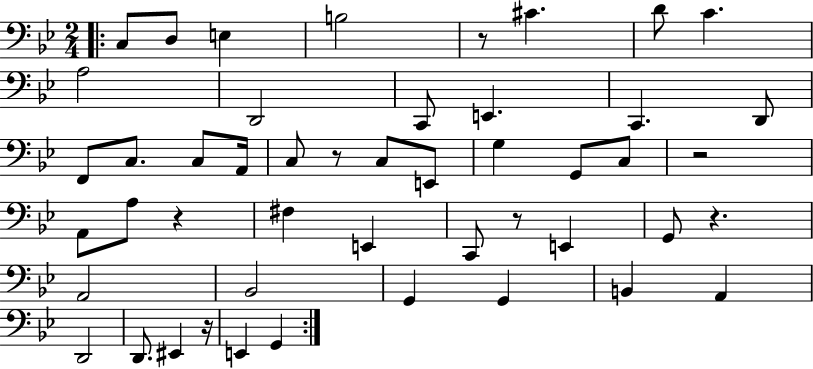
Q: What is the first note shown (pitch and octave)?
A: C3